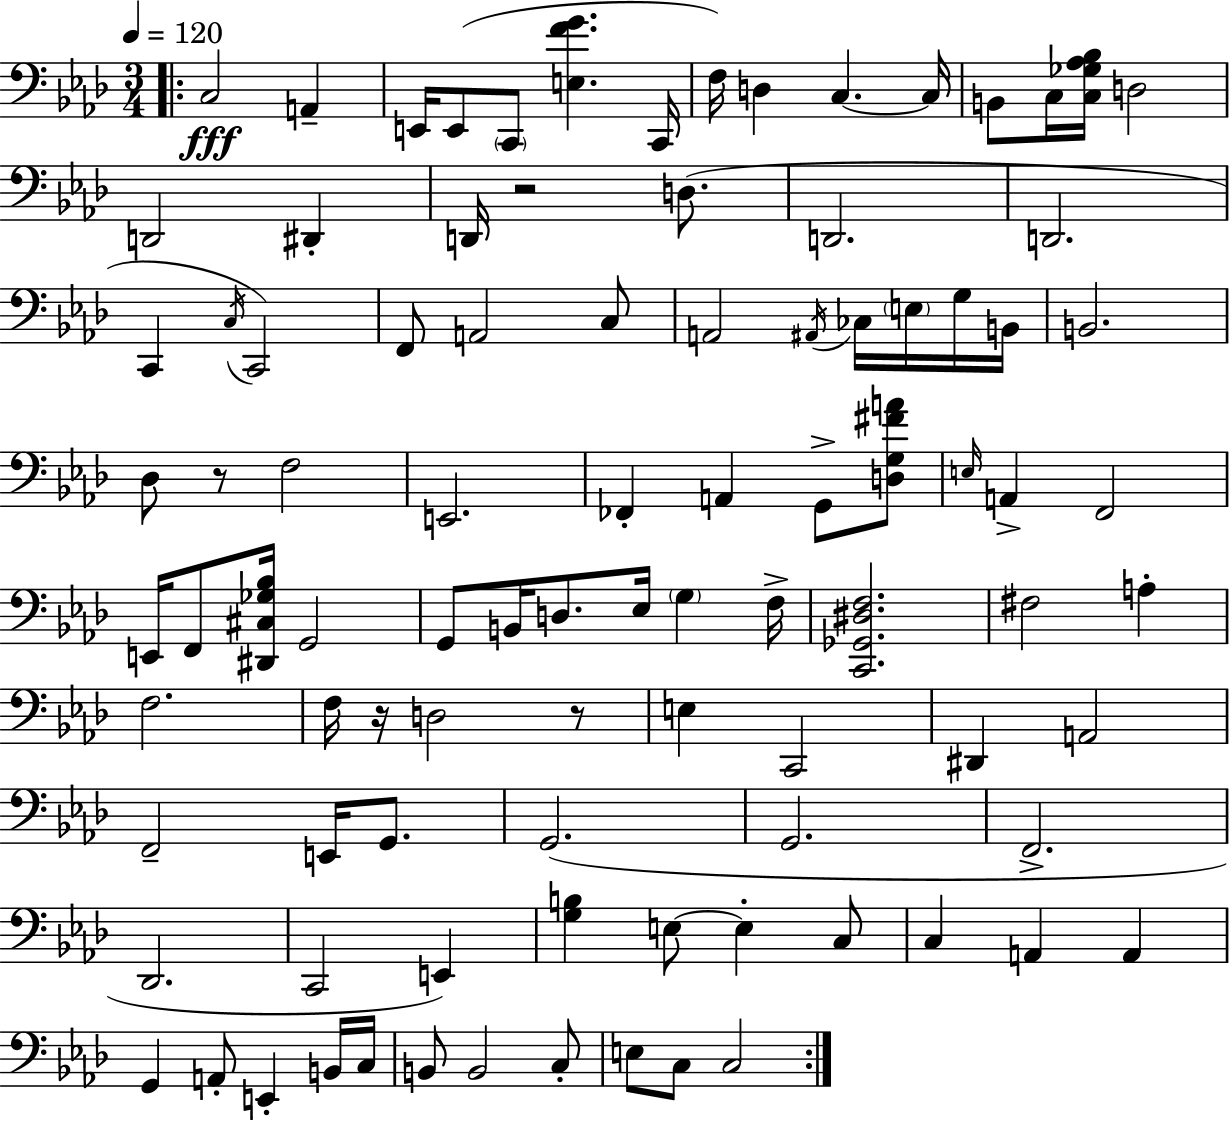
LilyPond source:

{
  \clef bass
  \numericTimeSignature
  \time 3/4
  \key aes \major
  \tempo 4 = 120
  \repeat volta 2 { \bar ".|:" c2\fff a,4-- | e,16 e,8( \parenthesize c,8 <e f' g'>4. c,16 | f16) d4 c4.~ c16 | b,8 c16 <c ges aes bes>16 d2 | \break d,2 dis,4-. | d,16 r2 d8.( | d,2. | d,2. | \break c,4 \acciaccatura { c16 }) c,2 | f,8 a,2 c8 | a,2 \acciaccatura { ais,16 } ces16 \parenthesize e16 g16 b,16 | b,2. | \break des8 r8 f2 | e,2. | fes,4-. a,4 g,8-> <d g fis' a'>8 | \grace { e16 } a,4-> f,2 | \break e,16 f,8 <dis, cis ges bes>16 g,2 | g,8 b,16 d8. ees16 \parenthesize g4 f16-> | <c, ges, dis f>2. | fis2 a4-. | \break f2. | f16 r16 d2 r8 | e4 c,2 | dis,4 a,2 | \break f,2-- e,16 g,8. | g,2.( | g,2. | f,2.-> | \break des,2. | c,2 e,4) | <g b>4 e8~ e4-. c8 | c4 a,4 a,4 | \break g,4 a,8-. e,4-. b,16 c16 | b,8 b,2 c8-. | e8 c8 c2 | }
}